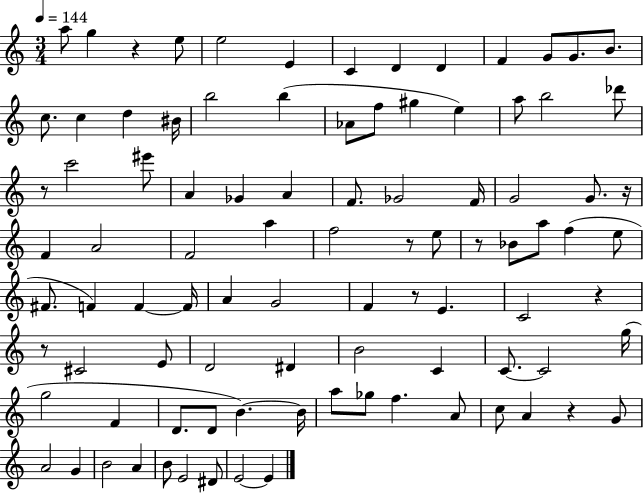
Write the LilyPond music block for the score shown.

{
  \clef treble
  \numericTimeSignature
  \time 3/4
  \key c \major
  \tempo 4 = 144
  a''8 g''4 r4 e''8 | e''2 e'4 | c'4 d'4 d'4 | f'4 g'8 g'8. b'8. | \break c''8. c''4 d''4 bis'16 | b''2 b''4( | aes'8 f''8 gis''4 e''4) | a''8 b''2 des'''8 | \break r8 c'''2 eis'''8 | a'4 ges'4 a'4 | f'8. ges'2 f'16 | g'2 g'8. r16 | \break f'4 a'2 | f'2 a''4 | f''2 r8 e''8 | r8 bes'8 a''8 f''4( e''8 | \break fis'8. f'4) f'4~ f'16 | a'4 g'2 | f'4 r8 e'4. | c'2 r4 | \break r8 cis'2 e'8 | d'2 dis'4 | b'2 c'4 | c'8.~ c'2 g''16( | \break g''2 f'4 | d'8. d'8 b'4.~) b'16 | a''8 ges''8 f''4. a'8 | c''8 a'4 r4 g'8 | \break a'2 g'4 | b'2 a'4 | b'8 e'2 dis'8 | e'2~ e'4 | \break \bar "|."
}